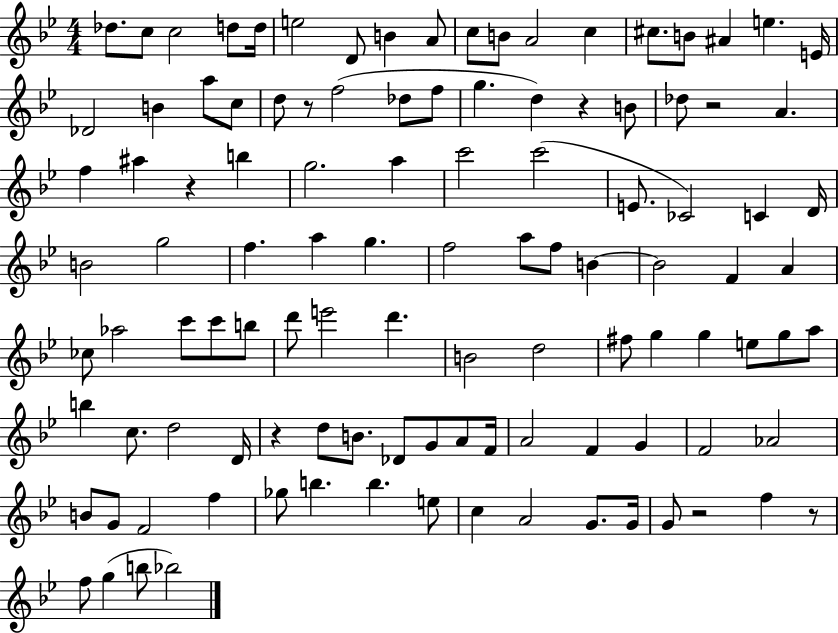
Db5/e. C5/e C5/h D5/e D5/s E5/h D4/e B4/q A4/e C5/e B4/e A4/h C5/q C#5/e. B4/e A#4/q E5/q. E4/s Db4/h B4/q A5/e C5/e D5/e R/e F5/h Db5/e F5/e G5/q. D5/q R/q B4/e Db5/e R/h A4/q. F5/q A#5/q R/q B5/q G5/h. A5/q C6/h C6/h E4/e. Cb4/h C4/q D4/s B4/h G5/h F5/q. A5/q G5/q. F5/h A5/e F5/e B4/q B4/h F4/q A4/q Cb5/e Ab5/h C6/e C6/e B5/e D6/e E6/h D6/q. B4/h D5/h F#5/e G5/q G5/q E5/e G5/e A5/e B5/q C5/e. D5/h D4/s R/q D5/e B4/e. Db4/e G4/e A4/e F4/s A4/h F4/q G4/q F4/h Ab4/h B4/e G4/e F4/h F5/q Gb5/e B5/q. B5/q. E5/e C5/q A4/h G4/e. G4/s G4/e R/h F5/q R/e F5/e G5/q B5/e Bb5/h